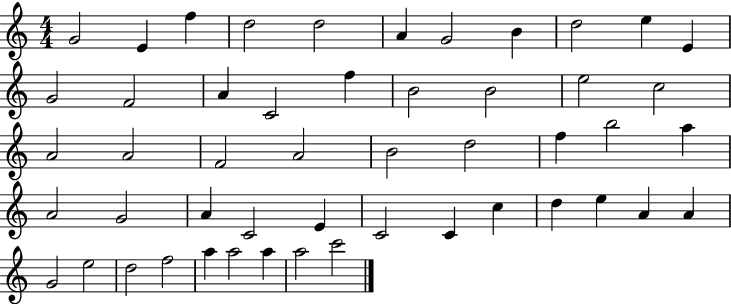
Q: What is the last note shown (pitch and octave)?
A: C6